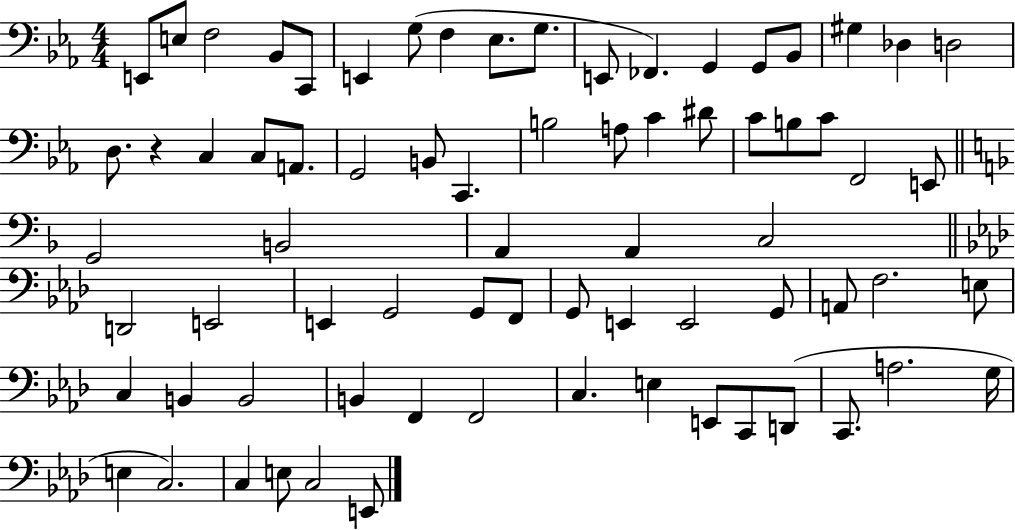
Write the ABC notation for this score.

X:1
T:
M:4/4
L:1/8
K:Eb clef=bass
=E,, =E, F,4 B,, C,, | =E,,2 (G, F,2 _E,3/2 G,3/2 | =E,, _F,,3) G,,2 G,, B,, | ^G,2 _D,2 =D,4 |
D,3/2 z2 C,2 C, =A,,3/2 | G,,4 =B,, C,,3 | =B,4 =A, C2 ^D | C =B, C F,,4 =E,, ||
K:Dm clef=bass
G,,4 =B,,4 | A,,2 A,,2 C,4 ||
K:Ab clef=bass
=D,,4 =E,,4 | =E,,2 G,,4 G,, F,, | G,, =E,,2 =E,,4 G,, | =A,, F,6 =E, |
C,2 =B,,2 =B,,4 | =B,,2 F,,2 F,,4 | C,3 =E,2 =E,, C,, (=D,, | C,,3/2 =A,6 G,/2 |
=E,2 C,6) | C,2 =E, C,4 =E,, |]